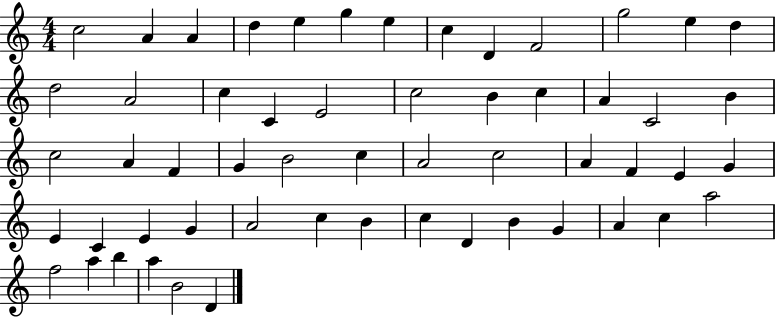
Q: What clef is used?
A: treble